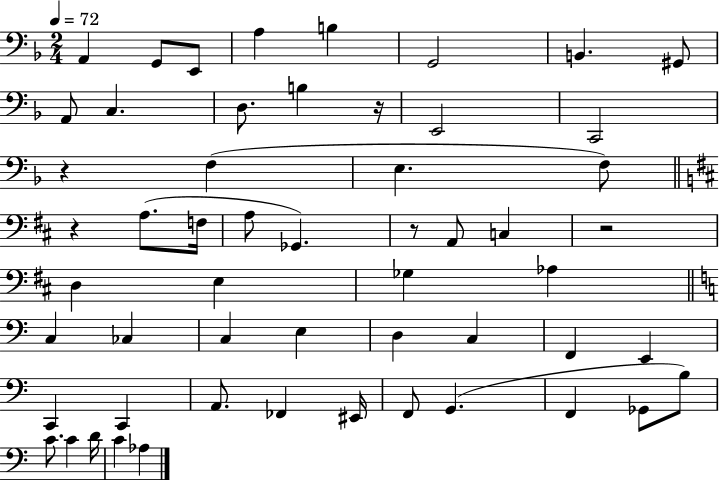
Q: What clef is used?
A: bass